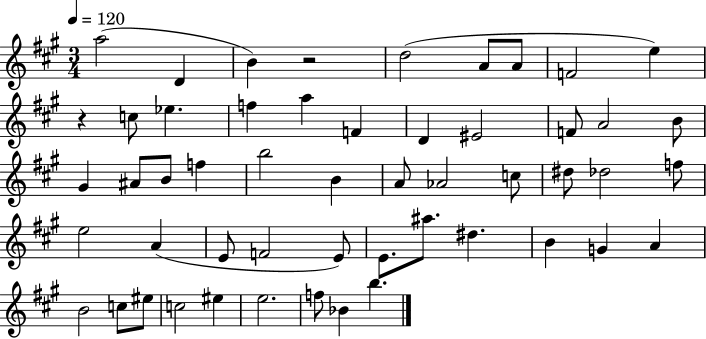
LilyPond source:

{
  \clef treble
  \numericTimeSignature
  \time 3/4
  \key a \major
  \tempo 4 = 120
  a''2( d'4 | b'4) r2 | d''2( a'8 a'8 | f'2 e''4) | \break r4 c''8 ees''4. | f''4 a''4 f'4 | d'4 eis'2 | f'8 a'2 b'8 | \break gis'4 ais'8 b'8 f''4 | b''2 b'4 | a'8 aes'2 c''8 | dis''8 des''2 f''8 | \break e''2 a'4( | e'8 f'2 e'8) | e'8. ais''8. dis''4. | b'4 g'4 a'4 | \break b'2 c''8 eis''8 | c''2 eis''4 | e''2. | f''8 bes'4 b''4. | \break \bar "|."
}